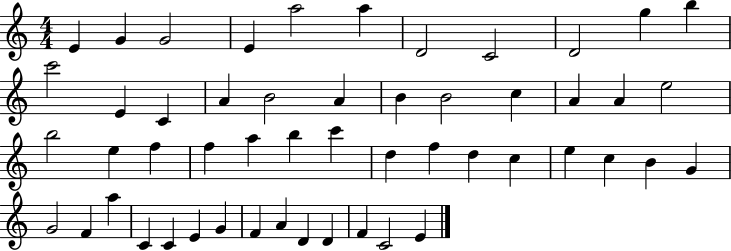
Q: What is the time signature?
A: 4/4